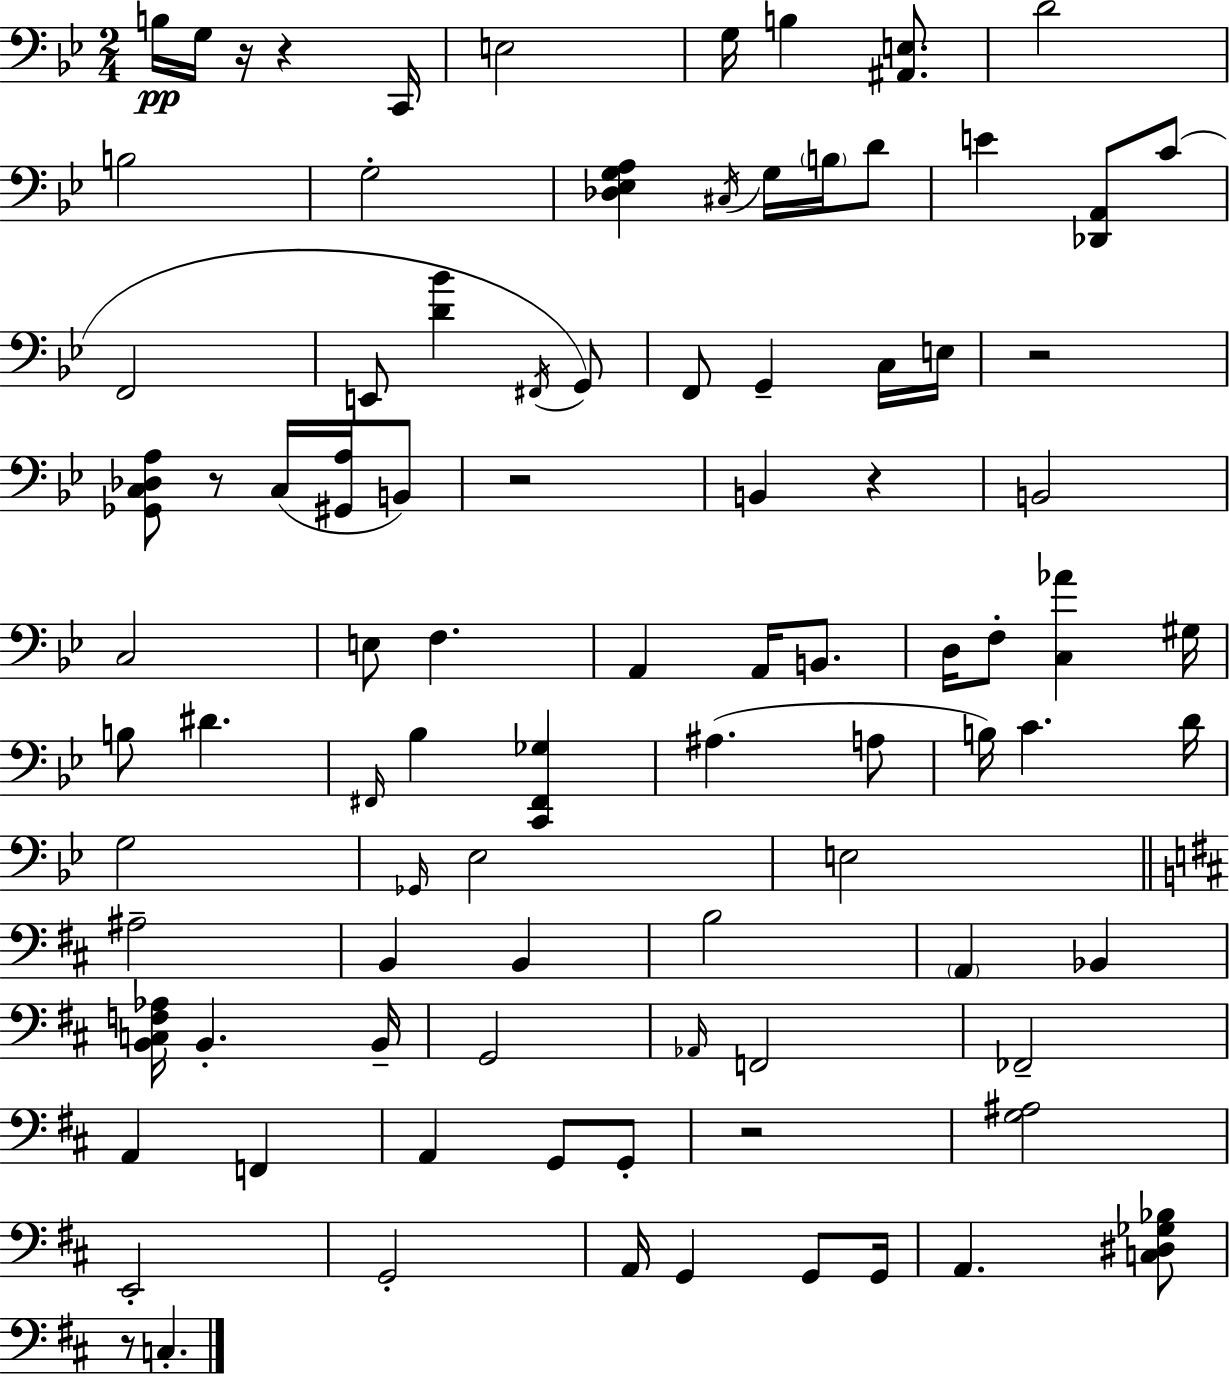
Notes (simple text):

B3/s G3/s R/s R/q C2/s E3/h G3/s B3/q [A#2,E3]/e. D4/h B3/h G3/h [Db3,Eb3,G3,A3]/q {C#3/s} G3/s B3/s D4/e E4/q [Db2,A2]/e C4/e F2/h E2/e [D4,Bb4]/q {F#2/s} G2/e F2/e G2/q C3/s E3/s R/h [Gb2,C3,Db3,A3]/e R/e C3/s [G#2,A3]/s B2/e R/h B2/q R/q B2/h C3/h E3/e F3/q. A2/q A2/s B2/e. D3/s F3/e [C3,Ab4]/q G#3/s B3/e D#4/q. {F#2/s} Bb3/q [C2,F#2,Gb3]/q A#3/q. A3/e B3/s C4/q. D4/s G3/h {Gb2/s} Eb3/h E3/h A#3/h B2/q B2/q B3/h A2/q Bb2/q [B2,C3,F3,Ab3]/s B2/q. B2/s G2/h {Ab2/s} F2/h Fb2/h A2/q F2/q A2/q G2/e G2/e R/h [G3,A#3]/h E2/h G2/h A2/s G2/q G2/e G2/s A2/q. [C3,D#3,Gb3,Bb3]/e R/e C3/q.